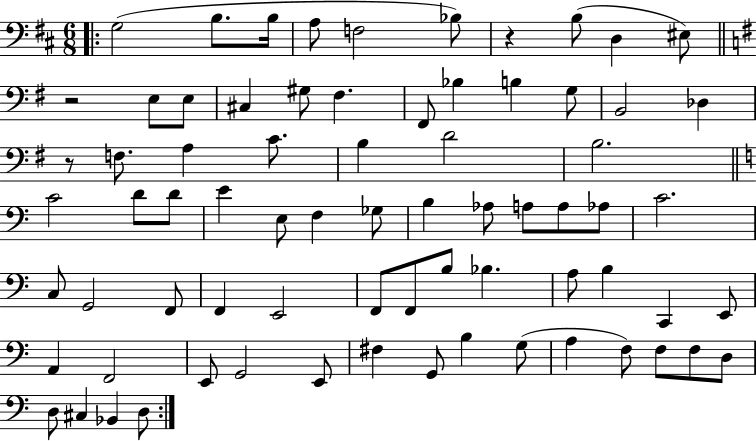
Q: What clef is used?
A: bass